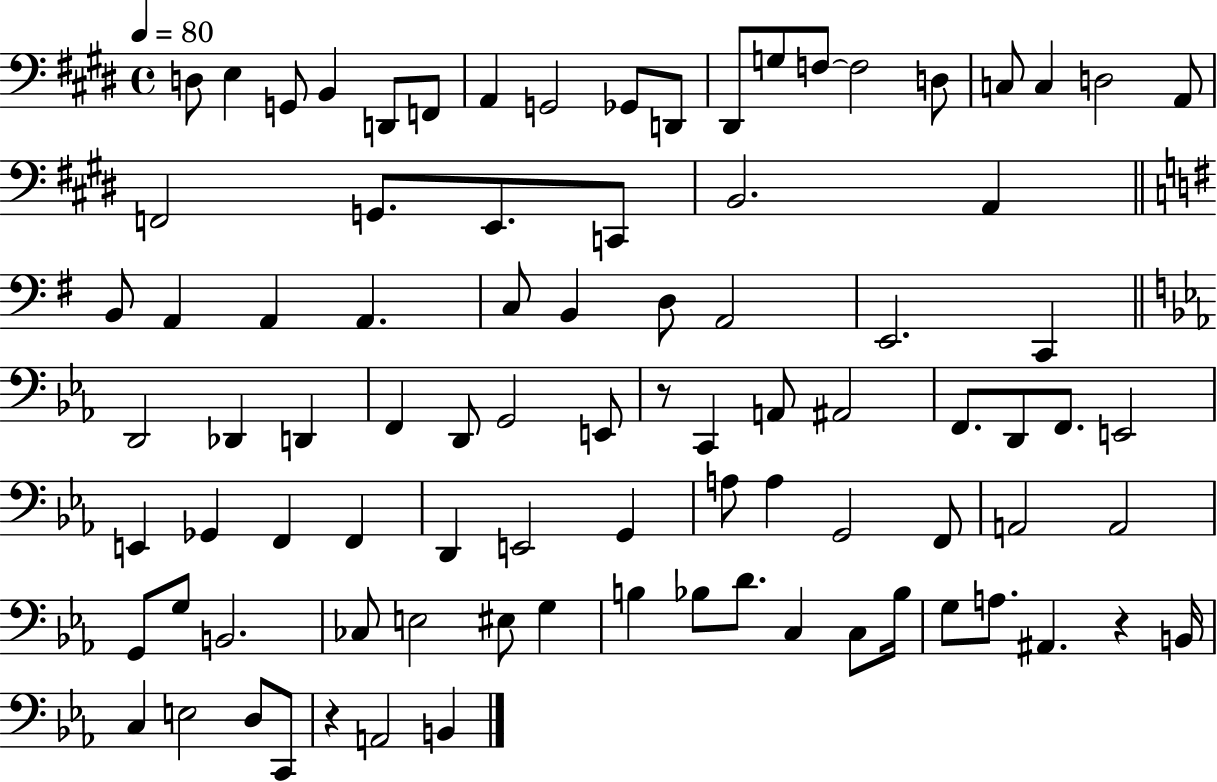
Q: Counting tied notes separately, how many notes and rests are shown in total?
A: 88